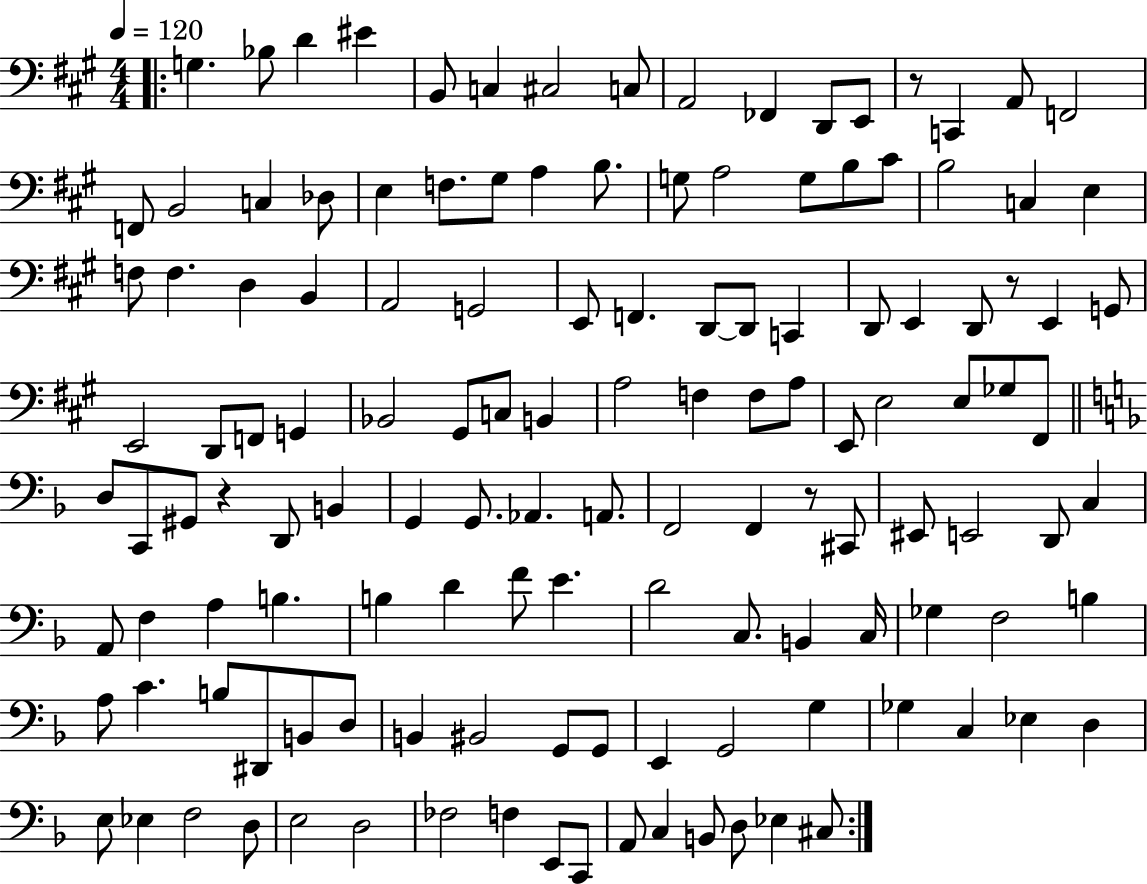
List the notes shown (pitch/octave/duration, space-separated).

G3/q. Bb3/e D4/q E#4/q B2/e C3/q C#3/h C3/e A2/h Fb2/q D2/e E2/e R/e C2/q A2/e F2/h F2/e B2/h C3/q Db3/e E3/q F3/e. G#3/e A3/q B3/e. G3/e A3/h G3/e B3/e C#4/e B3/h C3/q E3/q F3/e F3/q. D3/q B2/q A2/h G2/h E2/e F2/q. D2/e D2/e C2/q D2/e E2/q D2/e R/e E2/q G2/e E2/h D2/e F2/e G2/q Bb2/h G#2/e C3/e B2/q A3/h F3/q F3/e A3/e E2/e E3/h E3/e Gb3/e F#2/e D3/e C2/e G#2/e R/q D2/e B2/q G2/q G2/e. Ab2/q. A2/e. F2/h F2/q R/e C#2/e E#2/e E2/h D2/e C3/q A2/e F3/q A3/q B3/q. B3/q D4/q F4/e E4/q. D4/h C3/e. B2/q C3/s Gb3/q F3/h B3/q A3/e C4/q. B3/e D#2/e B2/e D3/e B2/q B#2/h G2/e G2/e E2/q G2/h G3/q Gb3/q C3/q Eb3/q D3/q E3/e Eb3/q F3/h D3/e E3/h D3/h Fb3/h F3/q E2/e C2/e A2/e C3/q B2/e D3/e Eb3/q C#3/e